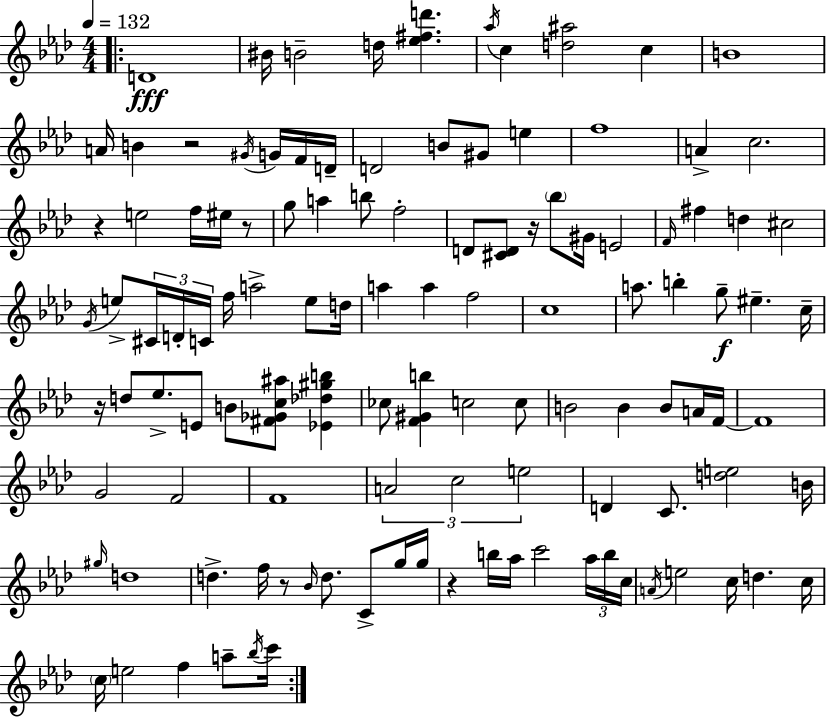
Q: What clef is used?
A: treble